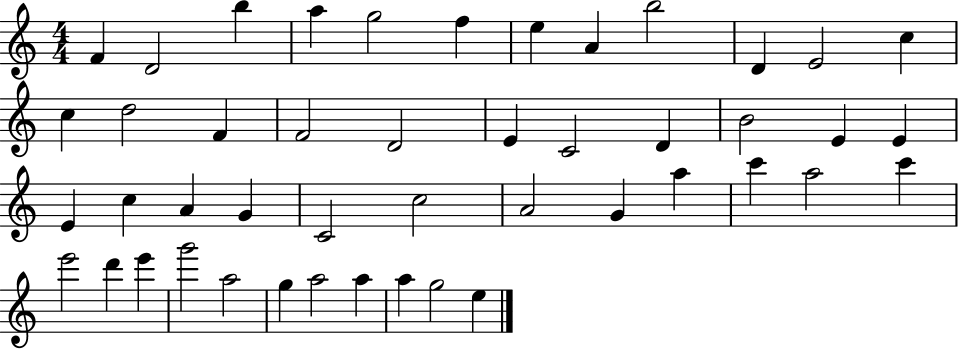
{
  \clef treble
  \numericTimeSignature
  \time 4/4
  \key c \major
  f'4 d'2 b''4 | a''4 g''2 f''4 | e''4 a'4 b''2 | d'4 e'2 c''4 | \break c''4 d''2 f'4 | f'2 d'2 | e'4 c'2 d'4 | b'2 e'4 e'4 | \break e'4 c''4 a'4 g'4 | c'2 c''2 | a'2 g'4 a''4 | c'''4 a''2 c'''4 | \break e'''2 d'''4 e'''4 | g'''2 a''2 | g''4 a''2 a''4 | a''4 g''2 e''4 | \break \bar "|."
}